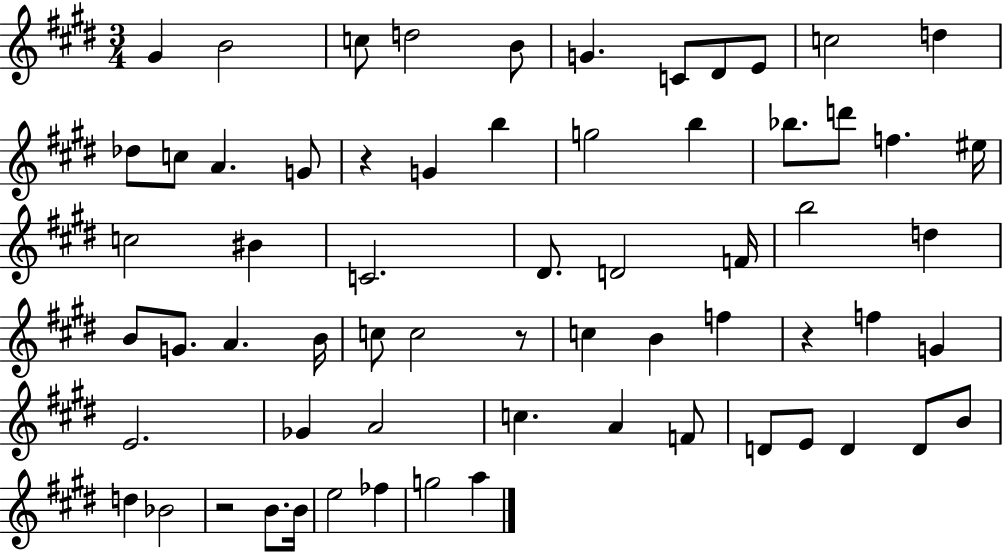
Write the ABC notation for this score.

X:1
T:
M:3/4
L:1/8
K:E
G2 B4 | =c =d4 B | =G3 =C D E | =c4 =d2 |
_d =c A3 =G | z2 =G2 b2 | =g4 b2 | _b3/2 =d' =f3 ^e/2 |
=c4 ^B2 | =C6 | D3/2 =D4 =F/2 | b4 =d2 |
B =G3/2 A3 B/2 | =c =c4 z | =c2 B2 =f2 | z2 =f2 =G2 |
E6 | _G2 A4 | =c3 A2 =F | =D E =D2 =D B |
=d2 _B4 | z4 B3/2 B/2 | e4 _f2 | =g4 a2 |]